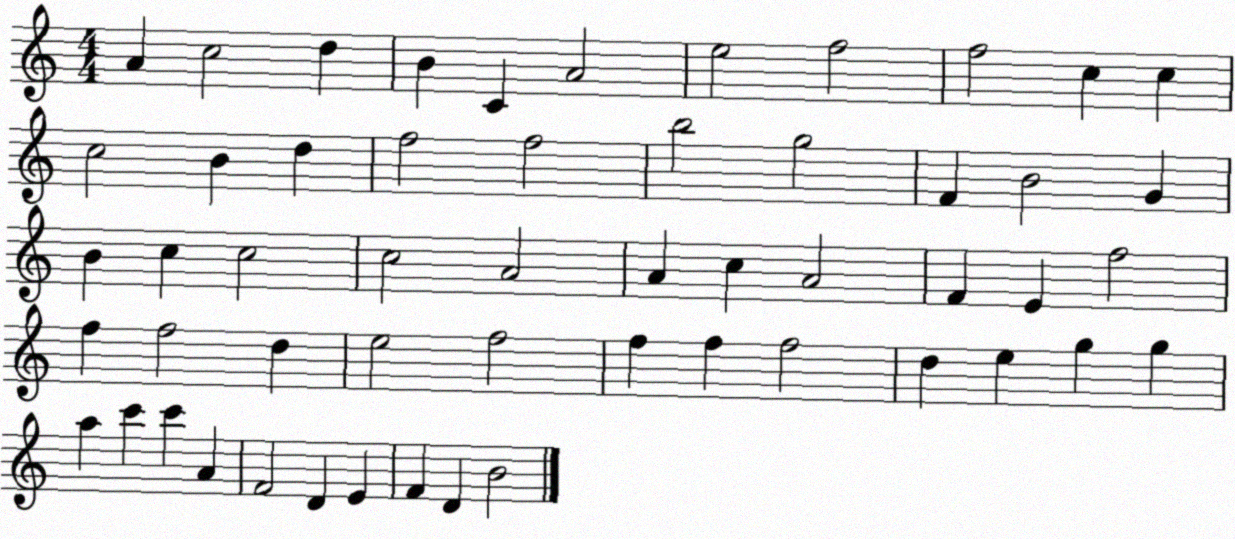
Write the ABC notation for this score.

X:1
T:
M:4/4
L:1/8
K:C
A2 c4 d2 | B2 C2 A4 | e4 f4 | f4 c2 c2 |
c4 B2 d2 | f4 f4 | b4 g4 | F2 B4 G2 |
B2 c2 c4 | c4 A4 | A2 c2 A4 | F2 E2 f4 |
f2 f4 d2 | e4 f4 | f2 f2 f4 | d2 e2 g2 g2 |
a2 c'2 c'2 A2 | F4 D2 E2 | F2 D2 B4 |]